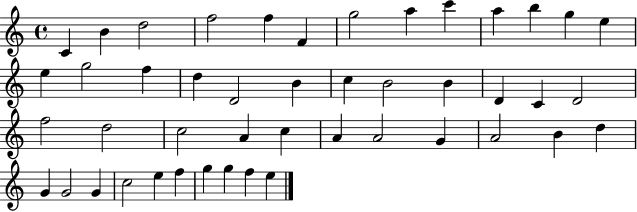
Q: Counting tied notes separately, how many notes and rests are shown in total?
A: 46